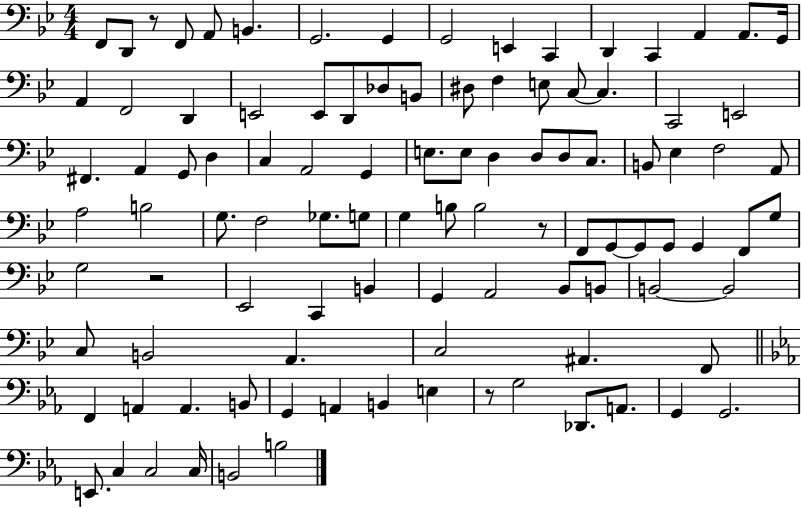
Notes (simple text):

F2/e D2/e R/e F2/e A2/e B2/q. G2/h. G2/q G2/h E2/q C2/q D2/q C2/q A2/q A2/e. G2/s A2/q F2/h D2/q E2/h E2/e D2/e Db3/e B2/e D#3/e F3/q E3/e C3/e C3/q. C2/h E2/h F#2/q. A2/q G2/e D3/q C3/q A2/h G2/q E3/e. E3/e D3/q D3/e D3/e C3/e. B2/e Eb3/q F3/h A2/e A3/h B3/h G3/e. F3/h Gb3/e. G3/e G3/q B3/e B3/h R/e F2/e G2/e G2/e G2/e G2/q F2/e G3/e G3/h R/h Eb2/h C2/q B2/q G2/q A2/h Bb2/e B2/e B2/h B2/h C3/e B2/h A2/q. C3/h A#2/q. F2/e F2/q A2/q A2/q. B2/e G2/q A2/q B2/q E3/q R/e G3/h Db2/e. A2/e. G2/q G2/h. E2/e. C3/q C3/h C3/s B2/h B3/h